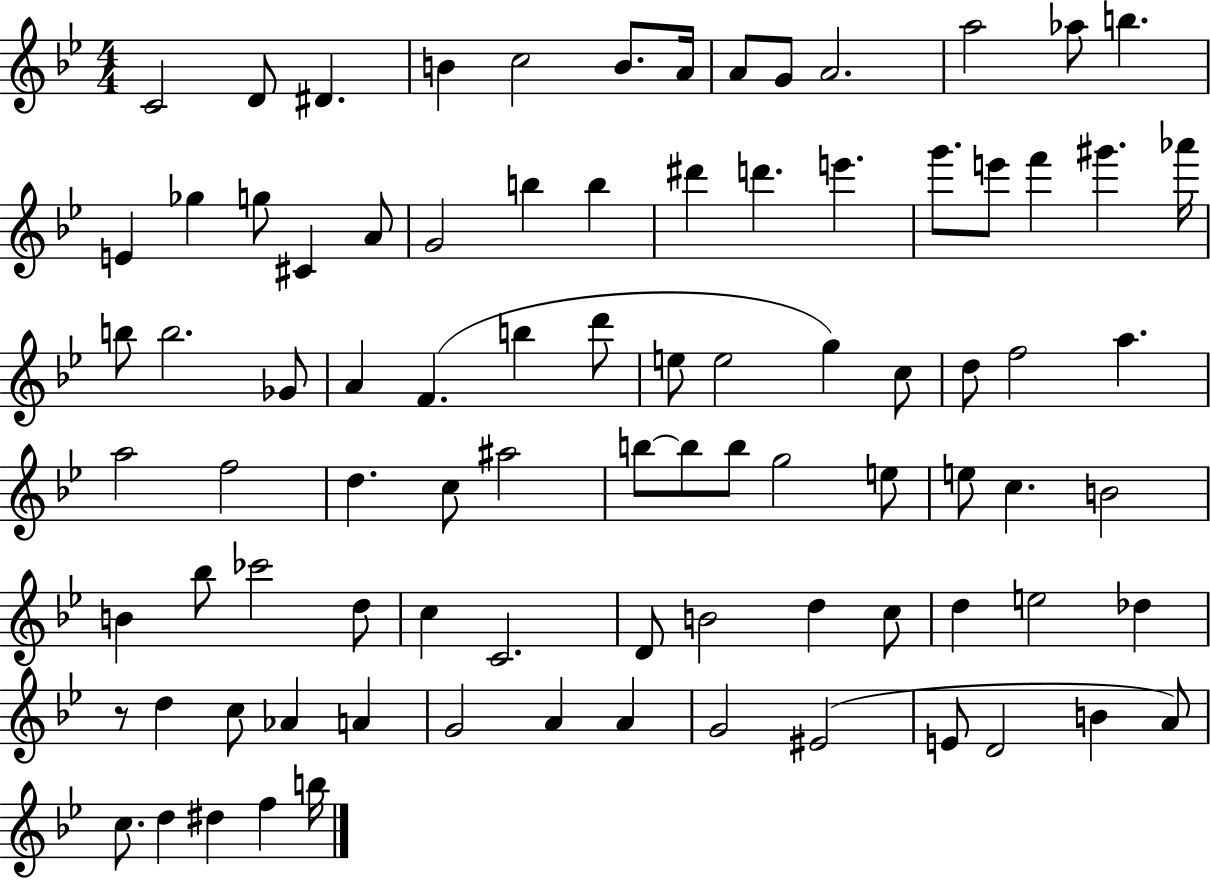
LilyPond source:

{
  \clef treble
  \numericTimeSignature
  \time 4/4
  \key bes \major
  c'2 d'8 dis'4. | b'4 c''2 b'8. a'16 | a'8 g'8 a'2. | a''2 aes''8 b''4. | \break e'4 ges''4 g''8 cis'4 a'8 | g'2 b''4 b''4 | dis'''4 d'''4. e'''4. | g'''8. e'''8 f'''4 gis'''4. aes'''16 | \break b''8 b''2. ges'8 | a'4 f'4.( b''4 d'''8 | e''8 e''2 g''4) c''8 | d''8 f''2 a''4. | \break a''2 f''2 | d''4. c''8 ais''2 | b''8~ b''8 b''8 g''2 e''8 | e''8 c''4. b'2 | \break b'4 bes''8 ces'''2 d''8 | c''4 c'2. | d'8 b'2 d''4 c''8 | d''4 e''2 des''4 | \break r8 d''4 c''8 aes'4 a'4 | g'2 a'4 a'4 | g'2 eis'2( | e'8 d'2 b'4 a'8) | \break c''8. d''4 dis''4 f''4 b''16 | \bar "|."
}